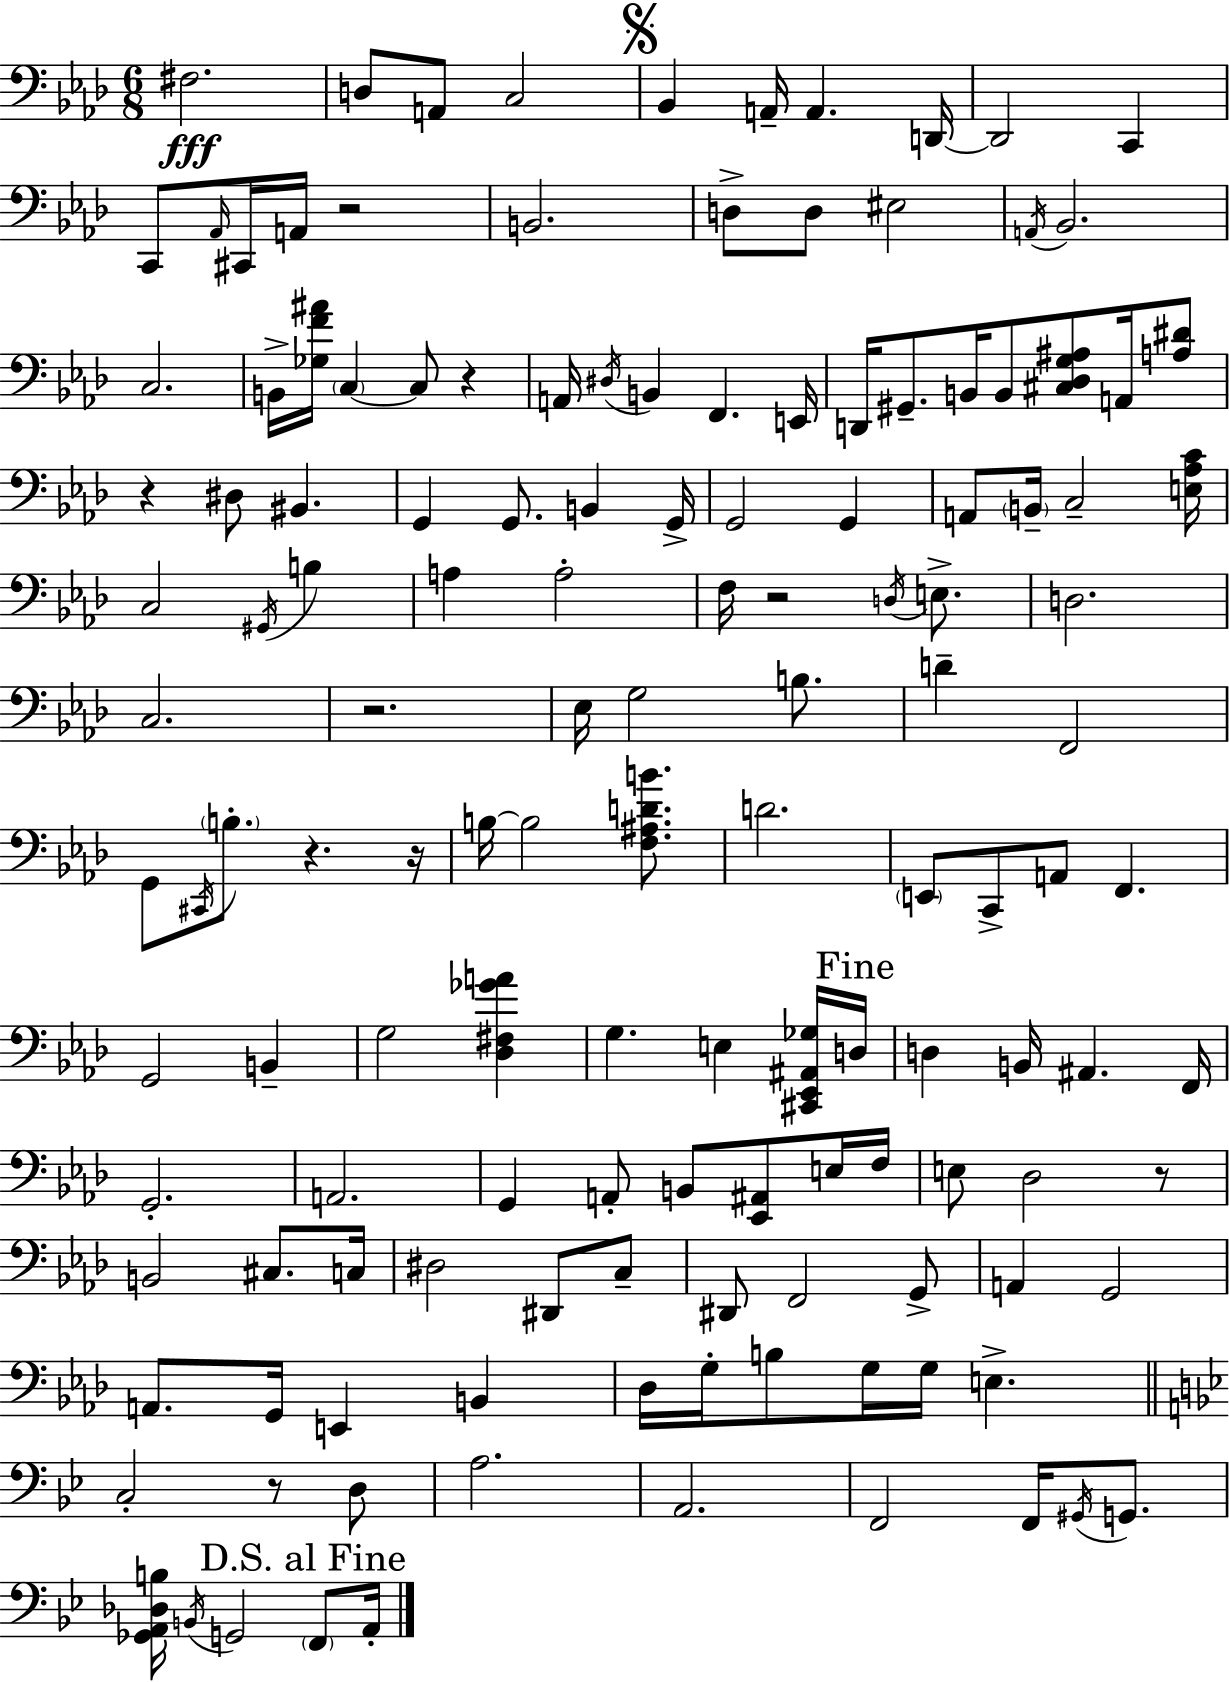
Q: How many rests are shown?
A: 9